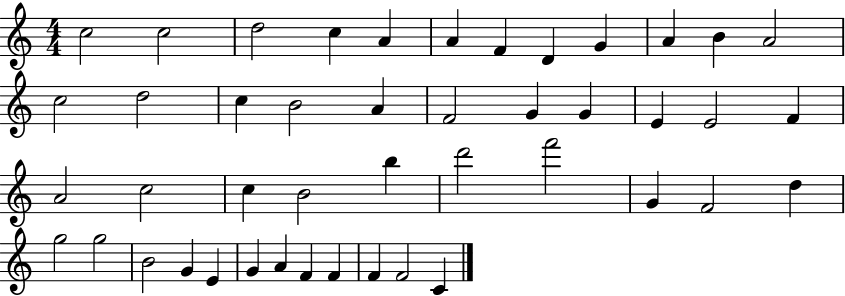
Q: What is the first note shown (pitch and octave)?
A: C5